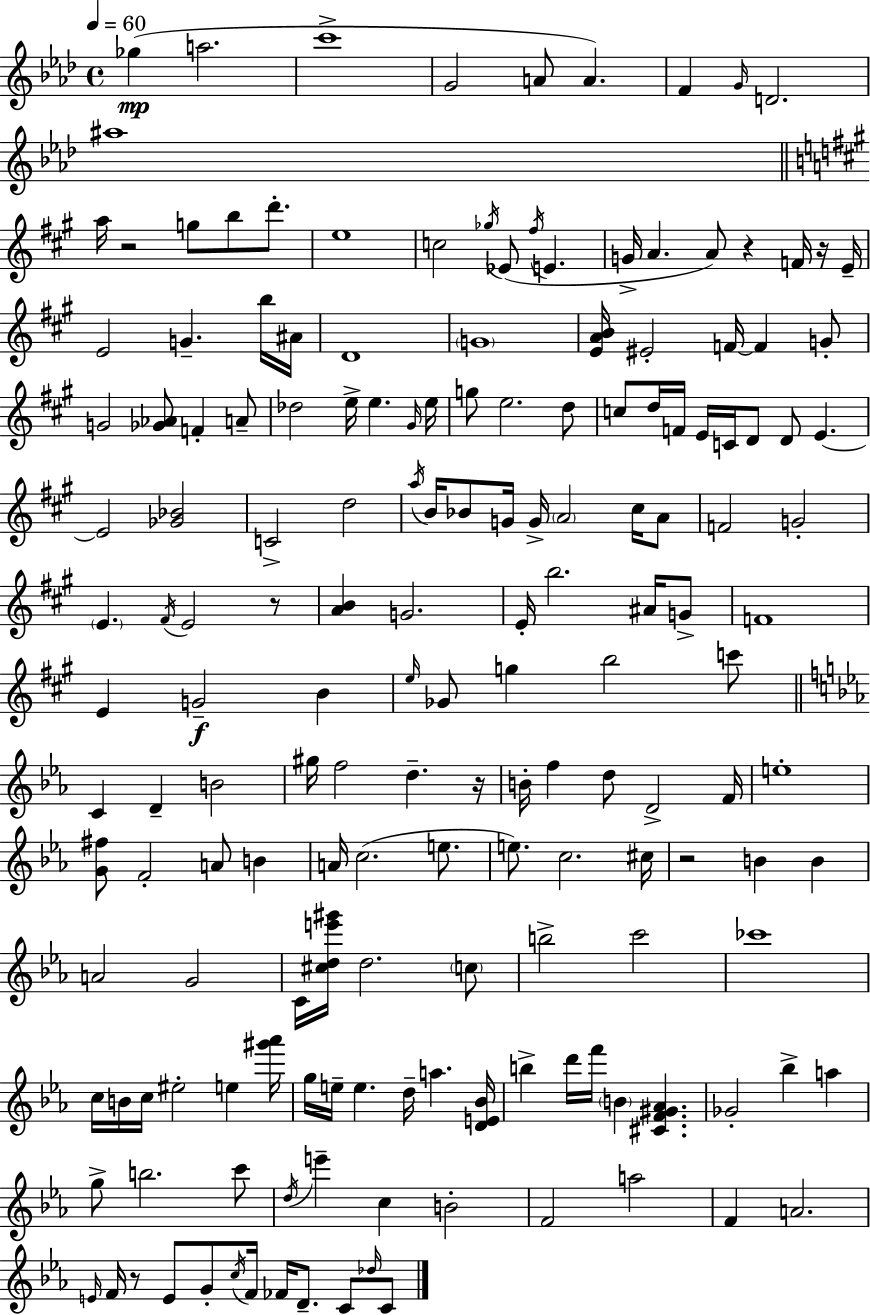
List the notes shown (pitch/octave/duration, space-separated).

Gb5/q A5/h. C6/w G4/h A4/e A4/q. F4/q {G4/s} D4/h. A#5/w A5/s R/h G5/e B5/e D6/e. E5/w C5/h {Gb5/s} Eb4/e {F#5/s} E4/q. G4/s A4/q. A4/e R/q F4/s R/s E4/s E4/h G4/q. B5/s A#4/s D4/w G4/w [E4,A4,B4]/s E#4/h F4/s F4/q G4/e G4/h [Gb4,Ab4]/e F4/q A4/e Db5/h E5/s E5/q. {G#4/s} E5/s G5/e E5/h. D5/e C5/e D5/s F4/s E4/s C4/s D4/e D4/e E4/q. E4/h [Gb4,Bb4]/h C4/h D5/h {A5/s} B4/s Bb4/e G4/s G4/s A4/h C#5/s A4/e F4/h G4/h E4/q. {F#4/s} E4/h R/e [A4,B4]/q G4/h. E4/s B5/h. A#4/s G4/e F4/w E4/q G4/h B4/q {E5/s} Gb4/e G5/q B5/h C6/e C4/q D4/q B4/h G#5/s F5/h D5/q. R/s B4/s F5/q D5/e D4/h F4/s E5/w [G4,F#5]/e F4/h A4/e B4/q A4/s C5/h. E5/e. E5/e. C5/h. C#5/s R/h B4/q B4/q A4/h G4/h C4/s [C#5,D5,E6,G#6]/s D5/h. C5/e B5/h C6/h Cb6/w C5/s B4/s C5/s E#5/h E5/q [G#6,Ab6]/s G5/s E5/s E5/q. D5/s A5/q. [D4,E4,Bb4]/s B5/q D6/s F6/s B4/q [C#4,F4,G#4,Ab4]/q. Gb4/h Bb5/q A5/q G5/e B5/h. C6/e {D5/s} E6/q C5/q B4/h F4/h A5/h F4/q A4/h. {E4/s} F4/s R/e E4/e G4/e {C5/s} F4/s Fb4/s D4/e. C4/e {Db5/s} C4/e